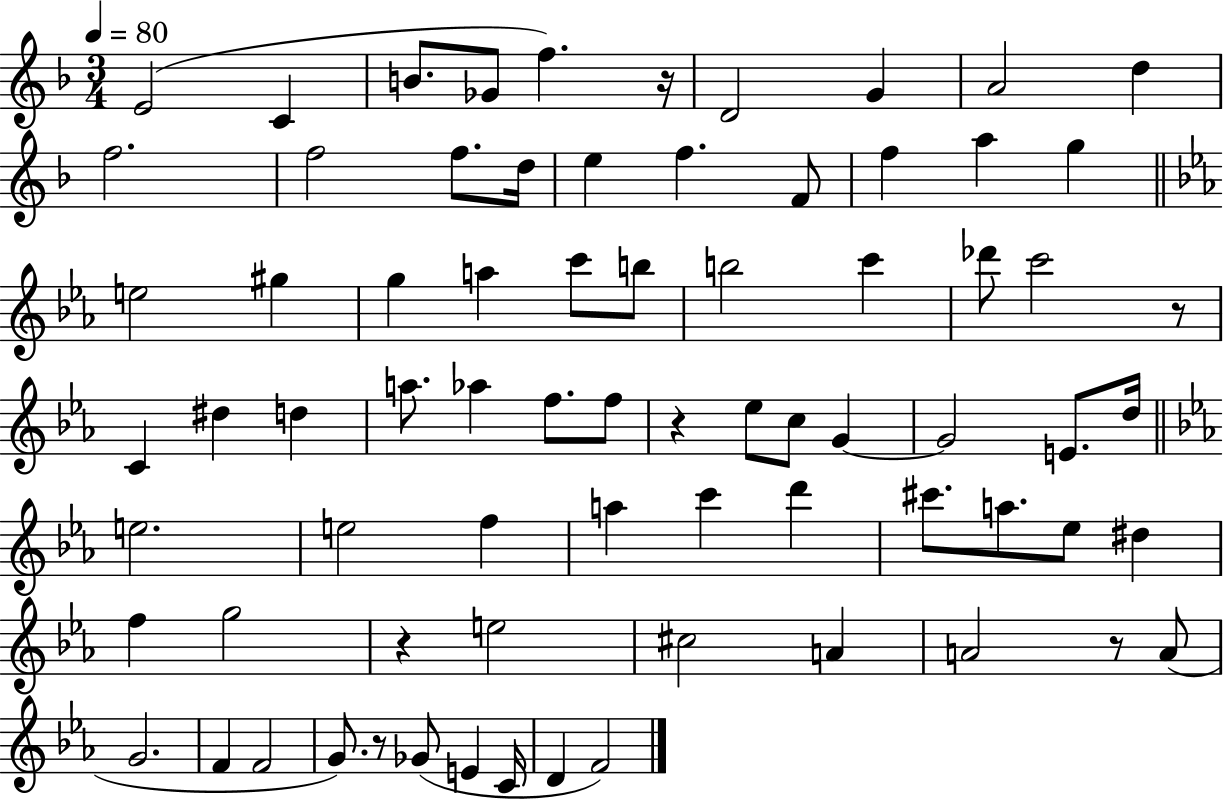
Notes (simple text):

E4/h C4/q B4/e. Gb4/e F5/q. R/s D4/h G4/q A4/h D5/q F5/h. F5/h F5/e. D5/s E5/q F5/q. F4/e F5/q A5/q G5/q E5/h G#5/q G5/q A5/q C6/e B5/e B5/h C6/q Db6/e C6/h R/e C4/q D#5/q D5/q A5/e. Ab5/q F5/e. F5/e R/q Eb5/e C5/e G4/q G4/h E4/e. D5/s E5/h. E5/h F5/q A5/q C6/q D6/q C#6/e. A5/e. Eb5/e D#5/q F5/q G5/h R/q E5/h C#5/h A4/q A4/h R/e A4/e G4/h. F4/q F4/h G4/e. R/e Gb4/e E4/q C4/s D4/q F4/h